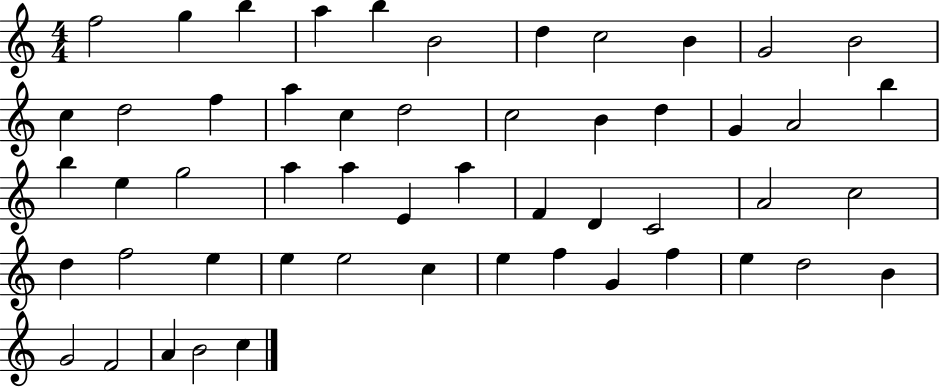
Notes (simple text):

F5/h G5/q B5/q A5/q B5/q B4/h D5/q C5/h B4/q G4/h B4/h C5/q D5/h F5/q A5/q C5/q D5/h C5/h B4/q D5/q G4/q A4/h B5/q B5/q E5/q G5/h A5/q A5/q E4/q A5/q F4/q D4/q C4/h A4/h C5/h D5/q F5/h E5/q E5/q E5/h C5/q E5/q F5/q G4/q F5/q E5/q D5/h B4/q G4/h F4/h A4/q B4/h C5/q